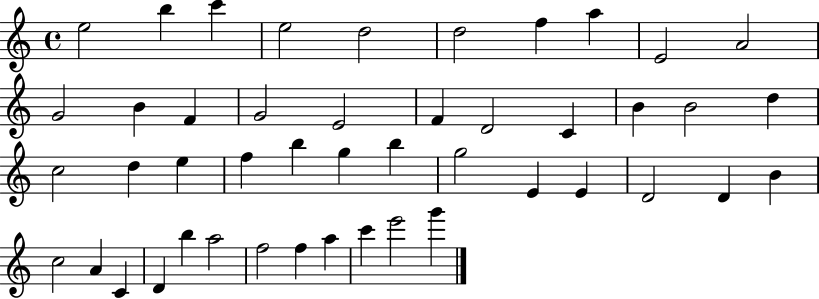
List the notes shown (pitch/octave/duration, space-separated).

E5/h B5/q C6/q E5/h D5/h D5/h F5/q A5/q E4/h A4/h G4/h B4/q F4/q G4/h E4/h F4/q D4/h C4/q B4/q B4/h D5/q C5/h D5/q E5/q F5/q B5/q G5/q B5/q G5/h E4/q E4/q D4/h D4/q B4/q C5/h A4/q C4/q D4/q B5/q A5/h F5/h F5/q A5/q C6/q E6/h G6/q